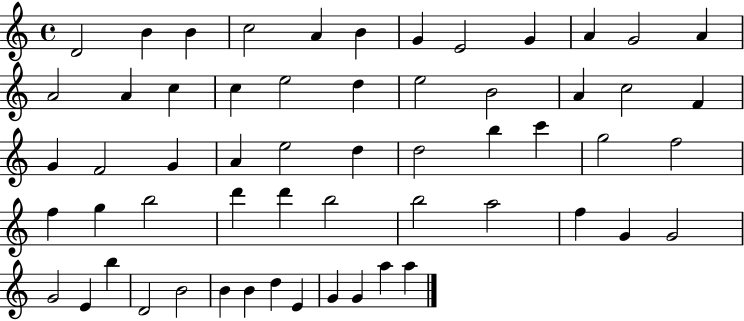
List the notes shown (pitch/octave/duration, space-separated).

D4/h B4/q B4/q C5/h A4/q B4/q G4/q E4/h G4/q A4/q G4/h A4/q A4/h A4/q C5/q C5/q E5/h D5/q E5/h B4/h A4/q C5/h F4/q G4/q F4/h G4/q A4/q E5/h D5/q D5/h B5/q C6/q G5/h F5/h F5/q G5/q B5/h D6/q D6/q B5/h B5/h A5/h F5/q G4/q G4/h G4/h E4/q B5/q D4/h B4/h B4/q B4/q D5/q E4/q G4/q G4/q A5/q A5/q